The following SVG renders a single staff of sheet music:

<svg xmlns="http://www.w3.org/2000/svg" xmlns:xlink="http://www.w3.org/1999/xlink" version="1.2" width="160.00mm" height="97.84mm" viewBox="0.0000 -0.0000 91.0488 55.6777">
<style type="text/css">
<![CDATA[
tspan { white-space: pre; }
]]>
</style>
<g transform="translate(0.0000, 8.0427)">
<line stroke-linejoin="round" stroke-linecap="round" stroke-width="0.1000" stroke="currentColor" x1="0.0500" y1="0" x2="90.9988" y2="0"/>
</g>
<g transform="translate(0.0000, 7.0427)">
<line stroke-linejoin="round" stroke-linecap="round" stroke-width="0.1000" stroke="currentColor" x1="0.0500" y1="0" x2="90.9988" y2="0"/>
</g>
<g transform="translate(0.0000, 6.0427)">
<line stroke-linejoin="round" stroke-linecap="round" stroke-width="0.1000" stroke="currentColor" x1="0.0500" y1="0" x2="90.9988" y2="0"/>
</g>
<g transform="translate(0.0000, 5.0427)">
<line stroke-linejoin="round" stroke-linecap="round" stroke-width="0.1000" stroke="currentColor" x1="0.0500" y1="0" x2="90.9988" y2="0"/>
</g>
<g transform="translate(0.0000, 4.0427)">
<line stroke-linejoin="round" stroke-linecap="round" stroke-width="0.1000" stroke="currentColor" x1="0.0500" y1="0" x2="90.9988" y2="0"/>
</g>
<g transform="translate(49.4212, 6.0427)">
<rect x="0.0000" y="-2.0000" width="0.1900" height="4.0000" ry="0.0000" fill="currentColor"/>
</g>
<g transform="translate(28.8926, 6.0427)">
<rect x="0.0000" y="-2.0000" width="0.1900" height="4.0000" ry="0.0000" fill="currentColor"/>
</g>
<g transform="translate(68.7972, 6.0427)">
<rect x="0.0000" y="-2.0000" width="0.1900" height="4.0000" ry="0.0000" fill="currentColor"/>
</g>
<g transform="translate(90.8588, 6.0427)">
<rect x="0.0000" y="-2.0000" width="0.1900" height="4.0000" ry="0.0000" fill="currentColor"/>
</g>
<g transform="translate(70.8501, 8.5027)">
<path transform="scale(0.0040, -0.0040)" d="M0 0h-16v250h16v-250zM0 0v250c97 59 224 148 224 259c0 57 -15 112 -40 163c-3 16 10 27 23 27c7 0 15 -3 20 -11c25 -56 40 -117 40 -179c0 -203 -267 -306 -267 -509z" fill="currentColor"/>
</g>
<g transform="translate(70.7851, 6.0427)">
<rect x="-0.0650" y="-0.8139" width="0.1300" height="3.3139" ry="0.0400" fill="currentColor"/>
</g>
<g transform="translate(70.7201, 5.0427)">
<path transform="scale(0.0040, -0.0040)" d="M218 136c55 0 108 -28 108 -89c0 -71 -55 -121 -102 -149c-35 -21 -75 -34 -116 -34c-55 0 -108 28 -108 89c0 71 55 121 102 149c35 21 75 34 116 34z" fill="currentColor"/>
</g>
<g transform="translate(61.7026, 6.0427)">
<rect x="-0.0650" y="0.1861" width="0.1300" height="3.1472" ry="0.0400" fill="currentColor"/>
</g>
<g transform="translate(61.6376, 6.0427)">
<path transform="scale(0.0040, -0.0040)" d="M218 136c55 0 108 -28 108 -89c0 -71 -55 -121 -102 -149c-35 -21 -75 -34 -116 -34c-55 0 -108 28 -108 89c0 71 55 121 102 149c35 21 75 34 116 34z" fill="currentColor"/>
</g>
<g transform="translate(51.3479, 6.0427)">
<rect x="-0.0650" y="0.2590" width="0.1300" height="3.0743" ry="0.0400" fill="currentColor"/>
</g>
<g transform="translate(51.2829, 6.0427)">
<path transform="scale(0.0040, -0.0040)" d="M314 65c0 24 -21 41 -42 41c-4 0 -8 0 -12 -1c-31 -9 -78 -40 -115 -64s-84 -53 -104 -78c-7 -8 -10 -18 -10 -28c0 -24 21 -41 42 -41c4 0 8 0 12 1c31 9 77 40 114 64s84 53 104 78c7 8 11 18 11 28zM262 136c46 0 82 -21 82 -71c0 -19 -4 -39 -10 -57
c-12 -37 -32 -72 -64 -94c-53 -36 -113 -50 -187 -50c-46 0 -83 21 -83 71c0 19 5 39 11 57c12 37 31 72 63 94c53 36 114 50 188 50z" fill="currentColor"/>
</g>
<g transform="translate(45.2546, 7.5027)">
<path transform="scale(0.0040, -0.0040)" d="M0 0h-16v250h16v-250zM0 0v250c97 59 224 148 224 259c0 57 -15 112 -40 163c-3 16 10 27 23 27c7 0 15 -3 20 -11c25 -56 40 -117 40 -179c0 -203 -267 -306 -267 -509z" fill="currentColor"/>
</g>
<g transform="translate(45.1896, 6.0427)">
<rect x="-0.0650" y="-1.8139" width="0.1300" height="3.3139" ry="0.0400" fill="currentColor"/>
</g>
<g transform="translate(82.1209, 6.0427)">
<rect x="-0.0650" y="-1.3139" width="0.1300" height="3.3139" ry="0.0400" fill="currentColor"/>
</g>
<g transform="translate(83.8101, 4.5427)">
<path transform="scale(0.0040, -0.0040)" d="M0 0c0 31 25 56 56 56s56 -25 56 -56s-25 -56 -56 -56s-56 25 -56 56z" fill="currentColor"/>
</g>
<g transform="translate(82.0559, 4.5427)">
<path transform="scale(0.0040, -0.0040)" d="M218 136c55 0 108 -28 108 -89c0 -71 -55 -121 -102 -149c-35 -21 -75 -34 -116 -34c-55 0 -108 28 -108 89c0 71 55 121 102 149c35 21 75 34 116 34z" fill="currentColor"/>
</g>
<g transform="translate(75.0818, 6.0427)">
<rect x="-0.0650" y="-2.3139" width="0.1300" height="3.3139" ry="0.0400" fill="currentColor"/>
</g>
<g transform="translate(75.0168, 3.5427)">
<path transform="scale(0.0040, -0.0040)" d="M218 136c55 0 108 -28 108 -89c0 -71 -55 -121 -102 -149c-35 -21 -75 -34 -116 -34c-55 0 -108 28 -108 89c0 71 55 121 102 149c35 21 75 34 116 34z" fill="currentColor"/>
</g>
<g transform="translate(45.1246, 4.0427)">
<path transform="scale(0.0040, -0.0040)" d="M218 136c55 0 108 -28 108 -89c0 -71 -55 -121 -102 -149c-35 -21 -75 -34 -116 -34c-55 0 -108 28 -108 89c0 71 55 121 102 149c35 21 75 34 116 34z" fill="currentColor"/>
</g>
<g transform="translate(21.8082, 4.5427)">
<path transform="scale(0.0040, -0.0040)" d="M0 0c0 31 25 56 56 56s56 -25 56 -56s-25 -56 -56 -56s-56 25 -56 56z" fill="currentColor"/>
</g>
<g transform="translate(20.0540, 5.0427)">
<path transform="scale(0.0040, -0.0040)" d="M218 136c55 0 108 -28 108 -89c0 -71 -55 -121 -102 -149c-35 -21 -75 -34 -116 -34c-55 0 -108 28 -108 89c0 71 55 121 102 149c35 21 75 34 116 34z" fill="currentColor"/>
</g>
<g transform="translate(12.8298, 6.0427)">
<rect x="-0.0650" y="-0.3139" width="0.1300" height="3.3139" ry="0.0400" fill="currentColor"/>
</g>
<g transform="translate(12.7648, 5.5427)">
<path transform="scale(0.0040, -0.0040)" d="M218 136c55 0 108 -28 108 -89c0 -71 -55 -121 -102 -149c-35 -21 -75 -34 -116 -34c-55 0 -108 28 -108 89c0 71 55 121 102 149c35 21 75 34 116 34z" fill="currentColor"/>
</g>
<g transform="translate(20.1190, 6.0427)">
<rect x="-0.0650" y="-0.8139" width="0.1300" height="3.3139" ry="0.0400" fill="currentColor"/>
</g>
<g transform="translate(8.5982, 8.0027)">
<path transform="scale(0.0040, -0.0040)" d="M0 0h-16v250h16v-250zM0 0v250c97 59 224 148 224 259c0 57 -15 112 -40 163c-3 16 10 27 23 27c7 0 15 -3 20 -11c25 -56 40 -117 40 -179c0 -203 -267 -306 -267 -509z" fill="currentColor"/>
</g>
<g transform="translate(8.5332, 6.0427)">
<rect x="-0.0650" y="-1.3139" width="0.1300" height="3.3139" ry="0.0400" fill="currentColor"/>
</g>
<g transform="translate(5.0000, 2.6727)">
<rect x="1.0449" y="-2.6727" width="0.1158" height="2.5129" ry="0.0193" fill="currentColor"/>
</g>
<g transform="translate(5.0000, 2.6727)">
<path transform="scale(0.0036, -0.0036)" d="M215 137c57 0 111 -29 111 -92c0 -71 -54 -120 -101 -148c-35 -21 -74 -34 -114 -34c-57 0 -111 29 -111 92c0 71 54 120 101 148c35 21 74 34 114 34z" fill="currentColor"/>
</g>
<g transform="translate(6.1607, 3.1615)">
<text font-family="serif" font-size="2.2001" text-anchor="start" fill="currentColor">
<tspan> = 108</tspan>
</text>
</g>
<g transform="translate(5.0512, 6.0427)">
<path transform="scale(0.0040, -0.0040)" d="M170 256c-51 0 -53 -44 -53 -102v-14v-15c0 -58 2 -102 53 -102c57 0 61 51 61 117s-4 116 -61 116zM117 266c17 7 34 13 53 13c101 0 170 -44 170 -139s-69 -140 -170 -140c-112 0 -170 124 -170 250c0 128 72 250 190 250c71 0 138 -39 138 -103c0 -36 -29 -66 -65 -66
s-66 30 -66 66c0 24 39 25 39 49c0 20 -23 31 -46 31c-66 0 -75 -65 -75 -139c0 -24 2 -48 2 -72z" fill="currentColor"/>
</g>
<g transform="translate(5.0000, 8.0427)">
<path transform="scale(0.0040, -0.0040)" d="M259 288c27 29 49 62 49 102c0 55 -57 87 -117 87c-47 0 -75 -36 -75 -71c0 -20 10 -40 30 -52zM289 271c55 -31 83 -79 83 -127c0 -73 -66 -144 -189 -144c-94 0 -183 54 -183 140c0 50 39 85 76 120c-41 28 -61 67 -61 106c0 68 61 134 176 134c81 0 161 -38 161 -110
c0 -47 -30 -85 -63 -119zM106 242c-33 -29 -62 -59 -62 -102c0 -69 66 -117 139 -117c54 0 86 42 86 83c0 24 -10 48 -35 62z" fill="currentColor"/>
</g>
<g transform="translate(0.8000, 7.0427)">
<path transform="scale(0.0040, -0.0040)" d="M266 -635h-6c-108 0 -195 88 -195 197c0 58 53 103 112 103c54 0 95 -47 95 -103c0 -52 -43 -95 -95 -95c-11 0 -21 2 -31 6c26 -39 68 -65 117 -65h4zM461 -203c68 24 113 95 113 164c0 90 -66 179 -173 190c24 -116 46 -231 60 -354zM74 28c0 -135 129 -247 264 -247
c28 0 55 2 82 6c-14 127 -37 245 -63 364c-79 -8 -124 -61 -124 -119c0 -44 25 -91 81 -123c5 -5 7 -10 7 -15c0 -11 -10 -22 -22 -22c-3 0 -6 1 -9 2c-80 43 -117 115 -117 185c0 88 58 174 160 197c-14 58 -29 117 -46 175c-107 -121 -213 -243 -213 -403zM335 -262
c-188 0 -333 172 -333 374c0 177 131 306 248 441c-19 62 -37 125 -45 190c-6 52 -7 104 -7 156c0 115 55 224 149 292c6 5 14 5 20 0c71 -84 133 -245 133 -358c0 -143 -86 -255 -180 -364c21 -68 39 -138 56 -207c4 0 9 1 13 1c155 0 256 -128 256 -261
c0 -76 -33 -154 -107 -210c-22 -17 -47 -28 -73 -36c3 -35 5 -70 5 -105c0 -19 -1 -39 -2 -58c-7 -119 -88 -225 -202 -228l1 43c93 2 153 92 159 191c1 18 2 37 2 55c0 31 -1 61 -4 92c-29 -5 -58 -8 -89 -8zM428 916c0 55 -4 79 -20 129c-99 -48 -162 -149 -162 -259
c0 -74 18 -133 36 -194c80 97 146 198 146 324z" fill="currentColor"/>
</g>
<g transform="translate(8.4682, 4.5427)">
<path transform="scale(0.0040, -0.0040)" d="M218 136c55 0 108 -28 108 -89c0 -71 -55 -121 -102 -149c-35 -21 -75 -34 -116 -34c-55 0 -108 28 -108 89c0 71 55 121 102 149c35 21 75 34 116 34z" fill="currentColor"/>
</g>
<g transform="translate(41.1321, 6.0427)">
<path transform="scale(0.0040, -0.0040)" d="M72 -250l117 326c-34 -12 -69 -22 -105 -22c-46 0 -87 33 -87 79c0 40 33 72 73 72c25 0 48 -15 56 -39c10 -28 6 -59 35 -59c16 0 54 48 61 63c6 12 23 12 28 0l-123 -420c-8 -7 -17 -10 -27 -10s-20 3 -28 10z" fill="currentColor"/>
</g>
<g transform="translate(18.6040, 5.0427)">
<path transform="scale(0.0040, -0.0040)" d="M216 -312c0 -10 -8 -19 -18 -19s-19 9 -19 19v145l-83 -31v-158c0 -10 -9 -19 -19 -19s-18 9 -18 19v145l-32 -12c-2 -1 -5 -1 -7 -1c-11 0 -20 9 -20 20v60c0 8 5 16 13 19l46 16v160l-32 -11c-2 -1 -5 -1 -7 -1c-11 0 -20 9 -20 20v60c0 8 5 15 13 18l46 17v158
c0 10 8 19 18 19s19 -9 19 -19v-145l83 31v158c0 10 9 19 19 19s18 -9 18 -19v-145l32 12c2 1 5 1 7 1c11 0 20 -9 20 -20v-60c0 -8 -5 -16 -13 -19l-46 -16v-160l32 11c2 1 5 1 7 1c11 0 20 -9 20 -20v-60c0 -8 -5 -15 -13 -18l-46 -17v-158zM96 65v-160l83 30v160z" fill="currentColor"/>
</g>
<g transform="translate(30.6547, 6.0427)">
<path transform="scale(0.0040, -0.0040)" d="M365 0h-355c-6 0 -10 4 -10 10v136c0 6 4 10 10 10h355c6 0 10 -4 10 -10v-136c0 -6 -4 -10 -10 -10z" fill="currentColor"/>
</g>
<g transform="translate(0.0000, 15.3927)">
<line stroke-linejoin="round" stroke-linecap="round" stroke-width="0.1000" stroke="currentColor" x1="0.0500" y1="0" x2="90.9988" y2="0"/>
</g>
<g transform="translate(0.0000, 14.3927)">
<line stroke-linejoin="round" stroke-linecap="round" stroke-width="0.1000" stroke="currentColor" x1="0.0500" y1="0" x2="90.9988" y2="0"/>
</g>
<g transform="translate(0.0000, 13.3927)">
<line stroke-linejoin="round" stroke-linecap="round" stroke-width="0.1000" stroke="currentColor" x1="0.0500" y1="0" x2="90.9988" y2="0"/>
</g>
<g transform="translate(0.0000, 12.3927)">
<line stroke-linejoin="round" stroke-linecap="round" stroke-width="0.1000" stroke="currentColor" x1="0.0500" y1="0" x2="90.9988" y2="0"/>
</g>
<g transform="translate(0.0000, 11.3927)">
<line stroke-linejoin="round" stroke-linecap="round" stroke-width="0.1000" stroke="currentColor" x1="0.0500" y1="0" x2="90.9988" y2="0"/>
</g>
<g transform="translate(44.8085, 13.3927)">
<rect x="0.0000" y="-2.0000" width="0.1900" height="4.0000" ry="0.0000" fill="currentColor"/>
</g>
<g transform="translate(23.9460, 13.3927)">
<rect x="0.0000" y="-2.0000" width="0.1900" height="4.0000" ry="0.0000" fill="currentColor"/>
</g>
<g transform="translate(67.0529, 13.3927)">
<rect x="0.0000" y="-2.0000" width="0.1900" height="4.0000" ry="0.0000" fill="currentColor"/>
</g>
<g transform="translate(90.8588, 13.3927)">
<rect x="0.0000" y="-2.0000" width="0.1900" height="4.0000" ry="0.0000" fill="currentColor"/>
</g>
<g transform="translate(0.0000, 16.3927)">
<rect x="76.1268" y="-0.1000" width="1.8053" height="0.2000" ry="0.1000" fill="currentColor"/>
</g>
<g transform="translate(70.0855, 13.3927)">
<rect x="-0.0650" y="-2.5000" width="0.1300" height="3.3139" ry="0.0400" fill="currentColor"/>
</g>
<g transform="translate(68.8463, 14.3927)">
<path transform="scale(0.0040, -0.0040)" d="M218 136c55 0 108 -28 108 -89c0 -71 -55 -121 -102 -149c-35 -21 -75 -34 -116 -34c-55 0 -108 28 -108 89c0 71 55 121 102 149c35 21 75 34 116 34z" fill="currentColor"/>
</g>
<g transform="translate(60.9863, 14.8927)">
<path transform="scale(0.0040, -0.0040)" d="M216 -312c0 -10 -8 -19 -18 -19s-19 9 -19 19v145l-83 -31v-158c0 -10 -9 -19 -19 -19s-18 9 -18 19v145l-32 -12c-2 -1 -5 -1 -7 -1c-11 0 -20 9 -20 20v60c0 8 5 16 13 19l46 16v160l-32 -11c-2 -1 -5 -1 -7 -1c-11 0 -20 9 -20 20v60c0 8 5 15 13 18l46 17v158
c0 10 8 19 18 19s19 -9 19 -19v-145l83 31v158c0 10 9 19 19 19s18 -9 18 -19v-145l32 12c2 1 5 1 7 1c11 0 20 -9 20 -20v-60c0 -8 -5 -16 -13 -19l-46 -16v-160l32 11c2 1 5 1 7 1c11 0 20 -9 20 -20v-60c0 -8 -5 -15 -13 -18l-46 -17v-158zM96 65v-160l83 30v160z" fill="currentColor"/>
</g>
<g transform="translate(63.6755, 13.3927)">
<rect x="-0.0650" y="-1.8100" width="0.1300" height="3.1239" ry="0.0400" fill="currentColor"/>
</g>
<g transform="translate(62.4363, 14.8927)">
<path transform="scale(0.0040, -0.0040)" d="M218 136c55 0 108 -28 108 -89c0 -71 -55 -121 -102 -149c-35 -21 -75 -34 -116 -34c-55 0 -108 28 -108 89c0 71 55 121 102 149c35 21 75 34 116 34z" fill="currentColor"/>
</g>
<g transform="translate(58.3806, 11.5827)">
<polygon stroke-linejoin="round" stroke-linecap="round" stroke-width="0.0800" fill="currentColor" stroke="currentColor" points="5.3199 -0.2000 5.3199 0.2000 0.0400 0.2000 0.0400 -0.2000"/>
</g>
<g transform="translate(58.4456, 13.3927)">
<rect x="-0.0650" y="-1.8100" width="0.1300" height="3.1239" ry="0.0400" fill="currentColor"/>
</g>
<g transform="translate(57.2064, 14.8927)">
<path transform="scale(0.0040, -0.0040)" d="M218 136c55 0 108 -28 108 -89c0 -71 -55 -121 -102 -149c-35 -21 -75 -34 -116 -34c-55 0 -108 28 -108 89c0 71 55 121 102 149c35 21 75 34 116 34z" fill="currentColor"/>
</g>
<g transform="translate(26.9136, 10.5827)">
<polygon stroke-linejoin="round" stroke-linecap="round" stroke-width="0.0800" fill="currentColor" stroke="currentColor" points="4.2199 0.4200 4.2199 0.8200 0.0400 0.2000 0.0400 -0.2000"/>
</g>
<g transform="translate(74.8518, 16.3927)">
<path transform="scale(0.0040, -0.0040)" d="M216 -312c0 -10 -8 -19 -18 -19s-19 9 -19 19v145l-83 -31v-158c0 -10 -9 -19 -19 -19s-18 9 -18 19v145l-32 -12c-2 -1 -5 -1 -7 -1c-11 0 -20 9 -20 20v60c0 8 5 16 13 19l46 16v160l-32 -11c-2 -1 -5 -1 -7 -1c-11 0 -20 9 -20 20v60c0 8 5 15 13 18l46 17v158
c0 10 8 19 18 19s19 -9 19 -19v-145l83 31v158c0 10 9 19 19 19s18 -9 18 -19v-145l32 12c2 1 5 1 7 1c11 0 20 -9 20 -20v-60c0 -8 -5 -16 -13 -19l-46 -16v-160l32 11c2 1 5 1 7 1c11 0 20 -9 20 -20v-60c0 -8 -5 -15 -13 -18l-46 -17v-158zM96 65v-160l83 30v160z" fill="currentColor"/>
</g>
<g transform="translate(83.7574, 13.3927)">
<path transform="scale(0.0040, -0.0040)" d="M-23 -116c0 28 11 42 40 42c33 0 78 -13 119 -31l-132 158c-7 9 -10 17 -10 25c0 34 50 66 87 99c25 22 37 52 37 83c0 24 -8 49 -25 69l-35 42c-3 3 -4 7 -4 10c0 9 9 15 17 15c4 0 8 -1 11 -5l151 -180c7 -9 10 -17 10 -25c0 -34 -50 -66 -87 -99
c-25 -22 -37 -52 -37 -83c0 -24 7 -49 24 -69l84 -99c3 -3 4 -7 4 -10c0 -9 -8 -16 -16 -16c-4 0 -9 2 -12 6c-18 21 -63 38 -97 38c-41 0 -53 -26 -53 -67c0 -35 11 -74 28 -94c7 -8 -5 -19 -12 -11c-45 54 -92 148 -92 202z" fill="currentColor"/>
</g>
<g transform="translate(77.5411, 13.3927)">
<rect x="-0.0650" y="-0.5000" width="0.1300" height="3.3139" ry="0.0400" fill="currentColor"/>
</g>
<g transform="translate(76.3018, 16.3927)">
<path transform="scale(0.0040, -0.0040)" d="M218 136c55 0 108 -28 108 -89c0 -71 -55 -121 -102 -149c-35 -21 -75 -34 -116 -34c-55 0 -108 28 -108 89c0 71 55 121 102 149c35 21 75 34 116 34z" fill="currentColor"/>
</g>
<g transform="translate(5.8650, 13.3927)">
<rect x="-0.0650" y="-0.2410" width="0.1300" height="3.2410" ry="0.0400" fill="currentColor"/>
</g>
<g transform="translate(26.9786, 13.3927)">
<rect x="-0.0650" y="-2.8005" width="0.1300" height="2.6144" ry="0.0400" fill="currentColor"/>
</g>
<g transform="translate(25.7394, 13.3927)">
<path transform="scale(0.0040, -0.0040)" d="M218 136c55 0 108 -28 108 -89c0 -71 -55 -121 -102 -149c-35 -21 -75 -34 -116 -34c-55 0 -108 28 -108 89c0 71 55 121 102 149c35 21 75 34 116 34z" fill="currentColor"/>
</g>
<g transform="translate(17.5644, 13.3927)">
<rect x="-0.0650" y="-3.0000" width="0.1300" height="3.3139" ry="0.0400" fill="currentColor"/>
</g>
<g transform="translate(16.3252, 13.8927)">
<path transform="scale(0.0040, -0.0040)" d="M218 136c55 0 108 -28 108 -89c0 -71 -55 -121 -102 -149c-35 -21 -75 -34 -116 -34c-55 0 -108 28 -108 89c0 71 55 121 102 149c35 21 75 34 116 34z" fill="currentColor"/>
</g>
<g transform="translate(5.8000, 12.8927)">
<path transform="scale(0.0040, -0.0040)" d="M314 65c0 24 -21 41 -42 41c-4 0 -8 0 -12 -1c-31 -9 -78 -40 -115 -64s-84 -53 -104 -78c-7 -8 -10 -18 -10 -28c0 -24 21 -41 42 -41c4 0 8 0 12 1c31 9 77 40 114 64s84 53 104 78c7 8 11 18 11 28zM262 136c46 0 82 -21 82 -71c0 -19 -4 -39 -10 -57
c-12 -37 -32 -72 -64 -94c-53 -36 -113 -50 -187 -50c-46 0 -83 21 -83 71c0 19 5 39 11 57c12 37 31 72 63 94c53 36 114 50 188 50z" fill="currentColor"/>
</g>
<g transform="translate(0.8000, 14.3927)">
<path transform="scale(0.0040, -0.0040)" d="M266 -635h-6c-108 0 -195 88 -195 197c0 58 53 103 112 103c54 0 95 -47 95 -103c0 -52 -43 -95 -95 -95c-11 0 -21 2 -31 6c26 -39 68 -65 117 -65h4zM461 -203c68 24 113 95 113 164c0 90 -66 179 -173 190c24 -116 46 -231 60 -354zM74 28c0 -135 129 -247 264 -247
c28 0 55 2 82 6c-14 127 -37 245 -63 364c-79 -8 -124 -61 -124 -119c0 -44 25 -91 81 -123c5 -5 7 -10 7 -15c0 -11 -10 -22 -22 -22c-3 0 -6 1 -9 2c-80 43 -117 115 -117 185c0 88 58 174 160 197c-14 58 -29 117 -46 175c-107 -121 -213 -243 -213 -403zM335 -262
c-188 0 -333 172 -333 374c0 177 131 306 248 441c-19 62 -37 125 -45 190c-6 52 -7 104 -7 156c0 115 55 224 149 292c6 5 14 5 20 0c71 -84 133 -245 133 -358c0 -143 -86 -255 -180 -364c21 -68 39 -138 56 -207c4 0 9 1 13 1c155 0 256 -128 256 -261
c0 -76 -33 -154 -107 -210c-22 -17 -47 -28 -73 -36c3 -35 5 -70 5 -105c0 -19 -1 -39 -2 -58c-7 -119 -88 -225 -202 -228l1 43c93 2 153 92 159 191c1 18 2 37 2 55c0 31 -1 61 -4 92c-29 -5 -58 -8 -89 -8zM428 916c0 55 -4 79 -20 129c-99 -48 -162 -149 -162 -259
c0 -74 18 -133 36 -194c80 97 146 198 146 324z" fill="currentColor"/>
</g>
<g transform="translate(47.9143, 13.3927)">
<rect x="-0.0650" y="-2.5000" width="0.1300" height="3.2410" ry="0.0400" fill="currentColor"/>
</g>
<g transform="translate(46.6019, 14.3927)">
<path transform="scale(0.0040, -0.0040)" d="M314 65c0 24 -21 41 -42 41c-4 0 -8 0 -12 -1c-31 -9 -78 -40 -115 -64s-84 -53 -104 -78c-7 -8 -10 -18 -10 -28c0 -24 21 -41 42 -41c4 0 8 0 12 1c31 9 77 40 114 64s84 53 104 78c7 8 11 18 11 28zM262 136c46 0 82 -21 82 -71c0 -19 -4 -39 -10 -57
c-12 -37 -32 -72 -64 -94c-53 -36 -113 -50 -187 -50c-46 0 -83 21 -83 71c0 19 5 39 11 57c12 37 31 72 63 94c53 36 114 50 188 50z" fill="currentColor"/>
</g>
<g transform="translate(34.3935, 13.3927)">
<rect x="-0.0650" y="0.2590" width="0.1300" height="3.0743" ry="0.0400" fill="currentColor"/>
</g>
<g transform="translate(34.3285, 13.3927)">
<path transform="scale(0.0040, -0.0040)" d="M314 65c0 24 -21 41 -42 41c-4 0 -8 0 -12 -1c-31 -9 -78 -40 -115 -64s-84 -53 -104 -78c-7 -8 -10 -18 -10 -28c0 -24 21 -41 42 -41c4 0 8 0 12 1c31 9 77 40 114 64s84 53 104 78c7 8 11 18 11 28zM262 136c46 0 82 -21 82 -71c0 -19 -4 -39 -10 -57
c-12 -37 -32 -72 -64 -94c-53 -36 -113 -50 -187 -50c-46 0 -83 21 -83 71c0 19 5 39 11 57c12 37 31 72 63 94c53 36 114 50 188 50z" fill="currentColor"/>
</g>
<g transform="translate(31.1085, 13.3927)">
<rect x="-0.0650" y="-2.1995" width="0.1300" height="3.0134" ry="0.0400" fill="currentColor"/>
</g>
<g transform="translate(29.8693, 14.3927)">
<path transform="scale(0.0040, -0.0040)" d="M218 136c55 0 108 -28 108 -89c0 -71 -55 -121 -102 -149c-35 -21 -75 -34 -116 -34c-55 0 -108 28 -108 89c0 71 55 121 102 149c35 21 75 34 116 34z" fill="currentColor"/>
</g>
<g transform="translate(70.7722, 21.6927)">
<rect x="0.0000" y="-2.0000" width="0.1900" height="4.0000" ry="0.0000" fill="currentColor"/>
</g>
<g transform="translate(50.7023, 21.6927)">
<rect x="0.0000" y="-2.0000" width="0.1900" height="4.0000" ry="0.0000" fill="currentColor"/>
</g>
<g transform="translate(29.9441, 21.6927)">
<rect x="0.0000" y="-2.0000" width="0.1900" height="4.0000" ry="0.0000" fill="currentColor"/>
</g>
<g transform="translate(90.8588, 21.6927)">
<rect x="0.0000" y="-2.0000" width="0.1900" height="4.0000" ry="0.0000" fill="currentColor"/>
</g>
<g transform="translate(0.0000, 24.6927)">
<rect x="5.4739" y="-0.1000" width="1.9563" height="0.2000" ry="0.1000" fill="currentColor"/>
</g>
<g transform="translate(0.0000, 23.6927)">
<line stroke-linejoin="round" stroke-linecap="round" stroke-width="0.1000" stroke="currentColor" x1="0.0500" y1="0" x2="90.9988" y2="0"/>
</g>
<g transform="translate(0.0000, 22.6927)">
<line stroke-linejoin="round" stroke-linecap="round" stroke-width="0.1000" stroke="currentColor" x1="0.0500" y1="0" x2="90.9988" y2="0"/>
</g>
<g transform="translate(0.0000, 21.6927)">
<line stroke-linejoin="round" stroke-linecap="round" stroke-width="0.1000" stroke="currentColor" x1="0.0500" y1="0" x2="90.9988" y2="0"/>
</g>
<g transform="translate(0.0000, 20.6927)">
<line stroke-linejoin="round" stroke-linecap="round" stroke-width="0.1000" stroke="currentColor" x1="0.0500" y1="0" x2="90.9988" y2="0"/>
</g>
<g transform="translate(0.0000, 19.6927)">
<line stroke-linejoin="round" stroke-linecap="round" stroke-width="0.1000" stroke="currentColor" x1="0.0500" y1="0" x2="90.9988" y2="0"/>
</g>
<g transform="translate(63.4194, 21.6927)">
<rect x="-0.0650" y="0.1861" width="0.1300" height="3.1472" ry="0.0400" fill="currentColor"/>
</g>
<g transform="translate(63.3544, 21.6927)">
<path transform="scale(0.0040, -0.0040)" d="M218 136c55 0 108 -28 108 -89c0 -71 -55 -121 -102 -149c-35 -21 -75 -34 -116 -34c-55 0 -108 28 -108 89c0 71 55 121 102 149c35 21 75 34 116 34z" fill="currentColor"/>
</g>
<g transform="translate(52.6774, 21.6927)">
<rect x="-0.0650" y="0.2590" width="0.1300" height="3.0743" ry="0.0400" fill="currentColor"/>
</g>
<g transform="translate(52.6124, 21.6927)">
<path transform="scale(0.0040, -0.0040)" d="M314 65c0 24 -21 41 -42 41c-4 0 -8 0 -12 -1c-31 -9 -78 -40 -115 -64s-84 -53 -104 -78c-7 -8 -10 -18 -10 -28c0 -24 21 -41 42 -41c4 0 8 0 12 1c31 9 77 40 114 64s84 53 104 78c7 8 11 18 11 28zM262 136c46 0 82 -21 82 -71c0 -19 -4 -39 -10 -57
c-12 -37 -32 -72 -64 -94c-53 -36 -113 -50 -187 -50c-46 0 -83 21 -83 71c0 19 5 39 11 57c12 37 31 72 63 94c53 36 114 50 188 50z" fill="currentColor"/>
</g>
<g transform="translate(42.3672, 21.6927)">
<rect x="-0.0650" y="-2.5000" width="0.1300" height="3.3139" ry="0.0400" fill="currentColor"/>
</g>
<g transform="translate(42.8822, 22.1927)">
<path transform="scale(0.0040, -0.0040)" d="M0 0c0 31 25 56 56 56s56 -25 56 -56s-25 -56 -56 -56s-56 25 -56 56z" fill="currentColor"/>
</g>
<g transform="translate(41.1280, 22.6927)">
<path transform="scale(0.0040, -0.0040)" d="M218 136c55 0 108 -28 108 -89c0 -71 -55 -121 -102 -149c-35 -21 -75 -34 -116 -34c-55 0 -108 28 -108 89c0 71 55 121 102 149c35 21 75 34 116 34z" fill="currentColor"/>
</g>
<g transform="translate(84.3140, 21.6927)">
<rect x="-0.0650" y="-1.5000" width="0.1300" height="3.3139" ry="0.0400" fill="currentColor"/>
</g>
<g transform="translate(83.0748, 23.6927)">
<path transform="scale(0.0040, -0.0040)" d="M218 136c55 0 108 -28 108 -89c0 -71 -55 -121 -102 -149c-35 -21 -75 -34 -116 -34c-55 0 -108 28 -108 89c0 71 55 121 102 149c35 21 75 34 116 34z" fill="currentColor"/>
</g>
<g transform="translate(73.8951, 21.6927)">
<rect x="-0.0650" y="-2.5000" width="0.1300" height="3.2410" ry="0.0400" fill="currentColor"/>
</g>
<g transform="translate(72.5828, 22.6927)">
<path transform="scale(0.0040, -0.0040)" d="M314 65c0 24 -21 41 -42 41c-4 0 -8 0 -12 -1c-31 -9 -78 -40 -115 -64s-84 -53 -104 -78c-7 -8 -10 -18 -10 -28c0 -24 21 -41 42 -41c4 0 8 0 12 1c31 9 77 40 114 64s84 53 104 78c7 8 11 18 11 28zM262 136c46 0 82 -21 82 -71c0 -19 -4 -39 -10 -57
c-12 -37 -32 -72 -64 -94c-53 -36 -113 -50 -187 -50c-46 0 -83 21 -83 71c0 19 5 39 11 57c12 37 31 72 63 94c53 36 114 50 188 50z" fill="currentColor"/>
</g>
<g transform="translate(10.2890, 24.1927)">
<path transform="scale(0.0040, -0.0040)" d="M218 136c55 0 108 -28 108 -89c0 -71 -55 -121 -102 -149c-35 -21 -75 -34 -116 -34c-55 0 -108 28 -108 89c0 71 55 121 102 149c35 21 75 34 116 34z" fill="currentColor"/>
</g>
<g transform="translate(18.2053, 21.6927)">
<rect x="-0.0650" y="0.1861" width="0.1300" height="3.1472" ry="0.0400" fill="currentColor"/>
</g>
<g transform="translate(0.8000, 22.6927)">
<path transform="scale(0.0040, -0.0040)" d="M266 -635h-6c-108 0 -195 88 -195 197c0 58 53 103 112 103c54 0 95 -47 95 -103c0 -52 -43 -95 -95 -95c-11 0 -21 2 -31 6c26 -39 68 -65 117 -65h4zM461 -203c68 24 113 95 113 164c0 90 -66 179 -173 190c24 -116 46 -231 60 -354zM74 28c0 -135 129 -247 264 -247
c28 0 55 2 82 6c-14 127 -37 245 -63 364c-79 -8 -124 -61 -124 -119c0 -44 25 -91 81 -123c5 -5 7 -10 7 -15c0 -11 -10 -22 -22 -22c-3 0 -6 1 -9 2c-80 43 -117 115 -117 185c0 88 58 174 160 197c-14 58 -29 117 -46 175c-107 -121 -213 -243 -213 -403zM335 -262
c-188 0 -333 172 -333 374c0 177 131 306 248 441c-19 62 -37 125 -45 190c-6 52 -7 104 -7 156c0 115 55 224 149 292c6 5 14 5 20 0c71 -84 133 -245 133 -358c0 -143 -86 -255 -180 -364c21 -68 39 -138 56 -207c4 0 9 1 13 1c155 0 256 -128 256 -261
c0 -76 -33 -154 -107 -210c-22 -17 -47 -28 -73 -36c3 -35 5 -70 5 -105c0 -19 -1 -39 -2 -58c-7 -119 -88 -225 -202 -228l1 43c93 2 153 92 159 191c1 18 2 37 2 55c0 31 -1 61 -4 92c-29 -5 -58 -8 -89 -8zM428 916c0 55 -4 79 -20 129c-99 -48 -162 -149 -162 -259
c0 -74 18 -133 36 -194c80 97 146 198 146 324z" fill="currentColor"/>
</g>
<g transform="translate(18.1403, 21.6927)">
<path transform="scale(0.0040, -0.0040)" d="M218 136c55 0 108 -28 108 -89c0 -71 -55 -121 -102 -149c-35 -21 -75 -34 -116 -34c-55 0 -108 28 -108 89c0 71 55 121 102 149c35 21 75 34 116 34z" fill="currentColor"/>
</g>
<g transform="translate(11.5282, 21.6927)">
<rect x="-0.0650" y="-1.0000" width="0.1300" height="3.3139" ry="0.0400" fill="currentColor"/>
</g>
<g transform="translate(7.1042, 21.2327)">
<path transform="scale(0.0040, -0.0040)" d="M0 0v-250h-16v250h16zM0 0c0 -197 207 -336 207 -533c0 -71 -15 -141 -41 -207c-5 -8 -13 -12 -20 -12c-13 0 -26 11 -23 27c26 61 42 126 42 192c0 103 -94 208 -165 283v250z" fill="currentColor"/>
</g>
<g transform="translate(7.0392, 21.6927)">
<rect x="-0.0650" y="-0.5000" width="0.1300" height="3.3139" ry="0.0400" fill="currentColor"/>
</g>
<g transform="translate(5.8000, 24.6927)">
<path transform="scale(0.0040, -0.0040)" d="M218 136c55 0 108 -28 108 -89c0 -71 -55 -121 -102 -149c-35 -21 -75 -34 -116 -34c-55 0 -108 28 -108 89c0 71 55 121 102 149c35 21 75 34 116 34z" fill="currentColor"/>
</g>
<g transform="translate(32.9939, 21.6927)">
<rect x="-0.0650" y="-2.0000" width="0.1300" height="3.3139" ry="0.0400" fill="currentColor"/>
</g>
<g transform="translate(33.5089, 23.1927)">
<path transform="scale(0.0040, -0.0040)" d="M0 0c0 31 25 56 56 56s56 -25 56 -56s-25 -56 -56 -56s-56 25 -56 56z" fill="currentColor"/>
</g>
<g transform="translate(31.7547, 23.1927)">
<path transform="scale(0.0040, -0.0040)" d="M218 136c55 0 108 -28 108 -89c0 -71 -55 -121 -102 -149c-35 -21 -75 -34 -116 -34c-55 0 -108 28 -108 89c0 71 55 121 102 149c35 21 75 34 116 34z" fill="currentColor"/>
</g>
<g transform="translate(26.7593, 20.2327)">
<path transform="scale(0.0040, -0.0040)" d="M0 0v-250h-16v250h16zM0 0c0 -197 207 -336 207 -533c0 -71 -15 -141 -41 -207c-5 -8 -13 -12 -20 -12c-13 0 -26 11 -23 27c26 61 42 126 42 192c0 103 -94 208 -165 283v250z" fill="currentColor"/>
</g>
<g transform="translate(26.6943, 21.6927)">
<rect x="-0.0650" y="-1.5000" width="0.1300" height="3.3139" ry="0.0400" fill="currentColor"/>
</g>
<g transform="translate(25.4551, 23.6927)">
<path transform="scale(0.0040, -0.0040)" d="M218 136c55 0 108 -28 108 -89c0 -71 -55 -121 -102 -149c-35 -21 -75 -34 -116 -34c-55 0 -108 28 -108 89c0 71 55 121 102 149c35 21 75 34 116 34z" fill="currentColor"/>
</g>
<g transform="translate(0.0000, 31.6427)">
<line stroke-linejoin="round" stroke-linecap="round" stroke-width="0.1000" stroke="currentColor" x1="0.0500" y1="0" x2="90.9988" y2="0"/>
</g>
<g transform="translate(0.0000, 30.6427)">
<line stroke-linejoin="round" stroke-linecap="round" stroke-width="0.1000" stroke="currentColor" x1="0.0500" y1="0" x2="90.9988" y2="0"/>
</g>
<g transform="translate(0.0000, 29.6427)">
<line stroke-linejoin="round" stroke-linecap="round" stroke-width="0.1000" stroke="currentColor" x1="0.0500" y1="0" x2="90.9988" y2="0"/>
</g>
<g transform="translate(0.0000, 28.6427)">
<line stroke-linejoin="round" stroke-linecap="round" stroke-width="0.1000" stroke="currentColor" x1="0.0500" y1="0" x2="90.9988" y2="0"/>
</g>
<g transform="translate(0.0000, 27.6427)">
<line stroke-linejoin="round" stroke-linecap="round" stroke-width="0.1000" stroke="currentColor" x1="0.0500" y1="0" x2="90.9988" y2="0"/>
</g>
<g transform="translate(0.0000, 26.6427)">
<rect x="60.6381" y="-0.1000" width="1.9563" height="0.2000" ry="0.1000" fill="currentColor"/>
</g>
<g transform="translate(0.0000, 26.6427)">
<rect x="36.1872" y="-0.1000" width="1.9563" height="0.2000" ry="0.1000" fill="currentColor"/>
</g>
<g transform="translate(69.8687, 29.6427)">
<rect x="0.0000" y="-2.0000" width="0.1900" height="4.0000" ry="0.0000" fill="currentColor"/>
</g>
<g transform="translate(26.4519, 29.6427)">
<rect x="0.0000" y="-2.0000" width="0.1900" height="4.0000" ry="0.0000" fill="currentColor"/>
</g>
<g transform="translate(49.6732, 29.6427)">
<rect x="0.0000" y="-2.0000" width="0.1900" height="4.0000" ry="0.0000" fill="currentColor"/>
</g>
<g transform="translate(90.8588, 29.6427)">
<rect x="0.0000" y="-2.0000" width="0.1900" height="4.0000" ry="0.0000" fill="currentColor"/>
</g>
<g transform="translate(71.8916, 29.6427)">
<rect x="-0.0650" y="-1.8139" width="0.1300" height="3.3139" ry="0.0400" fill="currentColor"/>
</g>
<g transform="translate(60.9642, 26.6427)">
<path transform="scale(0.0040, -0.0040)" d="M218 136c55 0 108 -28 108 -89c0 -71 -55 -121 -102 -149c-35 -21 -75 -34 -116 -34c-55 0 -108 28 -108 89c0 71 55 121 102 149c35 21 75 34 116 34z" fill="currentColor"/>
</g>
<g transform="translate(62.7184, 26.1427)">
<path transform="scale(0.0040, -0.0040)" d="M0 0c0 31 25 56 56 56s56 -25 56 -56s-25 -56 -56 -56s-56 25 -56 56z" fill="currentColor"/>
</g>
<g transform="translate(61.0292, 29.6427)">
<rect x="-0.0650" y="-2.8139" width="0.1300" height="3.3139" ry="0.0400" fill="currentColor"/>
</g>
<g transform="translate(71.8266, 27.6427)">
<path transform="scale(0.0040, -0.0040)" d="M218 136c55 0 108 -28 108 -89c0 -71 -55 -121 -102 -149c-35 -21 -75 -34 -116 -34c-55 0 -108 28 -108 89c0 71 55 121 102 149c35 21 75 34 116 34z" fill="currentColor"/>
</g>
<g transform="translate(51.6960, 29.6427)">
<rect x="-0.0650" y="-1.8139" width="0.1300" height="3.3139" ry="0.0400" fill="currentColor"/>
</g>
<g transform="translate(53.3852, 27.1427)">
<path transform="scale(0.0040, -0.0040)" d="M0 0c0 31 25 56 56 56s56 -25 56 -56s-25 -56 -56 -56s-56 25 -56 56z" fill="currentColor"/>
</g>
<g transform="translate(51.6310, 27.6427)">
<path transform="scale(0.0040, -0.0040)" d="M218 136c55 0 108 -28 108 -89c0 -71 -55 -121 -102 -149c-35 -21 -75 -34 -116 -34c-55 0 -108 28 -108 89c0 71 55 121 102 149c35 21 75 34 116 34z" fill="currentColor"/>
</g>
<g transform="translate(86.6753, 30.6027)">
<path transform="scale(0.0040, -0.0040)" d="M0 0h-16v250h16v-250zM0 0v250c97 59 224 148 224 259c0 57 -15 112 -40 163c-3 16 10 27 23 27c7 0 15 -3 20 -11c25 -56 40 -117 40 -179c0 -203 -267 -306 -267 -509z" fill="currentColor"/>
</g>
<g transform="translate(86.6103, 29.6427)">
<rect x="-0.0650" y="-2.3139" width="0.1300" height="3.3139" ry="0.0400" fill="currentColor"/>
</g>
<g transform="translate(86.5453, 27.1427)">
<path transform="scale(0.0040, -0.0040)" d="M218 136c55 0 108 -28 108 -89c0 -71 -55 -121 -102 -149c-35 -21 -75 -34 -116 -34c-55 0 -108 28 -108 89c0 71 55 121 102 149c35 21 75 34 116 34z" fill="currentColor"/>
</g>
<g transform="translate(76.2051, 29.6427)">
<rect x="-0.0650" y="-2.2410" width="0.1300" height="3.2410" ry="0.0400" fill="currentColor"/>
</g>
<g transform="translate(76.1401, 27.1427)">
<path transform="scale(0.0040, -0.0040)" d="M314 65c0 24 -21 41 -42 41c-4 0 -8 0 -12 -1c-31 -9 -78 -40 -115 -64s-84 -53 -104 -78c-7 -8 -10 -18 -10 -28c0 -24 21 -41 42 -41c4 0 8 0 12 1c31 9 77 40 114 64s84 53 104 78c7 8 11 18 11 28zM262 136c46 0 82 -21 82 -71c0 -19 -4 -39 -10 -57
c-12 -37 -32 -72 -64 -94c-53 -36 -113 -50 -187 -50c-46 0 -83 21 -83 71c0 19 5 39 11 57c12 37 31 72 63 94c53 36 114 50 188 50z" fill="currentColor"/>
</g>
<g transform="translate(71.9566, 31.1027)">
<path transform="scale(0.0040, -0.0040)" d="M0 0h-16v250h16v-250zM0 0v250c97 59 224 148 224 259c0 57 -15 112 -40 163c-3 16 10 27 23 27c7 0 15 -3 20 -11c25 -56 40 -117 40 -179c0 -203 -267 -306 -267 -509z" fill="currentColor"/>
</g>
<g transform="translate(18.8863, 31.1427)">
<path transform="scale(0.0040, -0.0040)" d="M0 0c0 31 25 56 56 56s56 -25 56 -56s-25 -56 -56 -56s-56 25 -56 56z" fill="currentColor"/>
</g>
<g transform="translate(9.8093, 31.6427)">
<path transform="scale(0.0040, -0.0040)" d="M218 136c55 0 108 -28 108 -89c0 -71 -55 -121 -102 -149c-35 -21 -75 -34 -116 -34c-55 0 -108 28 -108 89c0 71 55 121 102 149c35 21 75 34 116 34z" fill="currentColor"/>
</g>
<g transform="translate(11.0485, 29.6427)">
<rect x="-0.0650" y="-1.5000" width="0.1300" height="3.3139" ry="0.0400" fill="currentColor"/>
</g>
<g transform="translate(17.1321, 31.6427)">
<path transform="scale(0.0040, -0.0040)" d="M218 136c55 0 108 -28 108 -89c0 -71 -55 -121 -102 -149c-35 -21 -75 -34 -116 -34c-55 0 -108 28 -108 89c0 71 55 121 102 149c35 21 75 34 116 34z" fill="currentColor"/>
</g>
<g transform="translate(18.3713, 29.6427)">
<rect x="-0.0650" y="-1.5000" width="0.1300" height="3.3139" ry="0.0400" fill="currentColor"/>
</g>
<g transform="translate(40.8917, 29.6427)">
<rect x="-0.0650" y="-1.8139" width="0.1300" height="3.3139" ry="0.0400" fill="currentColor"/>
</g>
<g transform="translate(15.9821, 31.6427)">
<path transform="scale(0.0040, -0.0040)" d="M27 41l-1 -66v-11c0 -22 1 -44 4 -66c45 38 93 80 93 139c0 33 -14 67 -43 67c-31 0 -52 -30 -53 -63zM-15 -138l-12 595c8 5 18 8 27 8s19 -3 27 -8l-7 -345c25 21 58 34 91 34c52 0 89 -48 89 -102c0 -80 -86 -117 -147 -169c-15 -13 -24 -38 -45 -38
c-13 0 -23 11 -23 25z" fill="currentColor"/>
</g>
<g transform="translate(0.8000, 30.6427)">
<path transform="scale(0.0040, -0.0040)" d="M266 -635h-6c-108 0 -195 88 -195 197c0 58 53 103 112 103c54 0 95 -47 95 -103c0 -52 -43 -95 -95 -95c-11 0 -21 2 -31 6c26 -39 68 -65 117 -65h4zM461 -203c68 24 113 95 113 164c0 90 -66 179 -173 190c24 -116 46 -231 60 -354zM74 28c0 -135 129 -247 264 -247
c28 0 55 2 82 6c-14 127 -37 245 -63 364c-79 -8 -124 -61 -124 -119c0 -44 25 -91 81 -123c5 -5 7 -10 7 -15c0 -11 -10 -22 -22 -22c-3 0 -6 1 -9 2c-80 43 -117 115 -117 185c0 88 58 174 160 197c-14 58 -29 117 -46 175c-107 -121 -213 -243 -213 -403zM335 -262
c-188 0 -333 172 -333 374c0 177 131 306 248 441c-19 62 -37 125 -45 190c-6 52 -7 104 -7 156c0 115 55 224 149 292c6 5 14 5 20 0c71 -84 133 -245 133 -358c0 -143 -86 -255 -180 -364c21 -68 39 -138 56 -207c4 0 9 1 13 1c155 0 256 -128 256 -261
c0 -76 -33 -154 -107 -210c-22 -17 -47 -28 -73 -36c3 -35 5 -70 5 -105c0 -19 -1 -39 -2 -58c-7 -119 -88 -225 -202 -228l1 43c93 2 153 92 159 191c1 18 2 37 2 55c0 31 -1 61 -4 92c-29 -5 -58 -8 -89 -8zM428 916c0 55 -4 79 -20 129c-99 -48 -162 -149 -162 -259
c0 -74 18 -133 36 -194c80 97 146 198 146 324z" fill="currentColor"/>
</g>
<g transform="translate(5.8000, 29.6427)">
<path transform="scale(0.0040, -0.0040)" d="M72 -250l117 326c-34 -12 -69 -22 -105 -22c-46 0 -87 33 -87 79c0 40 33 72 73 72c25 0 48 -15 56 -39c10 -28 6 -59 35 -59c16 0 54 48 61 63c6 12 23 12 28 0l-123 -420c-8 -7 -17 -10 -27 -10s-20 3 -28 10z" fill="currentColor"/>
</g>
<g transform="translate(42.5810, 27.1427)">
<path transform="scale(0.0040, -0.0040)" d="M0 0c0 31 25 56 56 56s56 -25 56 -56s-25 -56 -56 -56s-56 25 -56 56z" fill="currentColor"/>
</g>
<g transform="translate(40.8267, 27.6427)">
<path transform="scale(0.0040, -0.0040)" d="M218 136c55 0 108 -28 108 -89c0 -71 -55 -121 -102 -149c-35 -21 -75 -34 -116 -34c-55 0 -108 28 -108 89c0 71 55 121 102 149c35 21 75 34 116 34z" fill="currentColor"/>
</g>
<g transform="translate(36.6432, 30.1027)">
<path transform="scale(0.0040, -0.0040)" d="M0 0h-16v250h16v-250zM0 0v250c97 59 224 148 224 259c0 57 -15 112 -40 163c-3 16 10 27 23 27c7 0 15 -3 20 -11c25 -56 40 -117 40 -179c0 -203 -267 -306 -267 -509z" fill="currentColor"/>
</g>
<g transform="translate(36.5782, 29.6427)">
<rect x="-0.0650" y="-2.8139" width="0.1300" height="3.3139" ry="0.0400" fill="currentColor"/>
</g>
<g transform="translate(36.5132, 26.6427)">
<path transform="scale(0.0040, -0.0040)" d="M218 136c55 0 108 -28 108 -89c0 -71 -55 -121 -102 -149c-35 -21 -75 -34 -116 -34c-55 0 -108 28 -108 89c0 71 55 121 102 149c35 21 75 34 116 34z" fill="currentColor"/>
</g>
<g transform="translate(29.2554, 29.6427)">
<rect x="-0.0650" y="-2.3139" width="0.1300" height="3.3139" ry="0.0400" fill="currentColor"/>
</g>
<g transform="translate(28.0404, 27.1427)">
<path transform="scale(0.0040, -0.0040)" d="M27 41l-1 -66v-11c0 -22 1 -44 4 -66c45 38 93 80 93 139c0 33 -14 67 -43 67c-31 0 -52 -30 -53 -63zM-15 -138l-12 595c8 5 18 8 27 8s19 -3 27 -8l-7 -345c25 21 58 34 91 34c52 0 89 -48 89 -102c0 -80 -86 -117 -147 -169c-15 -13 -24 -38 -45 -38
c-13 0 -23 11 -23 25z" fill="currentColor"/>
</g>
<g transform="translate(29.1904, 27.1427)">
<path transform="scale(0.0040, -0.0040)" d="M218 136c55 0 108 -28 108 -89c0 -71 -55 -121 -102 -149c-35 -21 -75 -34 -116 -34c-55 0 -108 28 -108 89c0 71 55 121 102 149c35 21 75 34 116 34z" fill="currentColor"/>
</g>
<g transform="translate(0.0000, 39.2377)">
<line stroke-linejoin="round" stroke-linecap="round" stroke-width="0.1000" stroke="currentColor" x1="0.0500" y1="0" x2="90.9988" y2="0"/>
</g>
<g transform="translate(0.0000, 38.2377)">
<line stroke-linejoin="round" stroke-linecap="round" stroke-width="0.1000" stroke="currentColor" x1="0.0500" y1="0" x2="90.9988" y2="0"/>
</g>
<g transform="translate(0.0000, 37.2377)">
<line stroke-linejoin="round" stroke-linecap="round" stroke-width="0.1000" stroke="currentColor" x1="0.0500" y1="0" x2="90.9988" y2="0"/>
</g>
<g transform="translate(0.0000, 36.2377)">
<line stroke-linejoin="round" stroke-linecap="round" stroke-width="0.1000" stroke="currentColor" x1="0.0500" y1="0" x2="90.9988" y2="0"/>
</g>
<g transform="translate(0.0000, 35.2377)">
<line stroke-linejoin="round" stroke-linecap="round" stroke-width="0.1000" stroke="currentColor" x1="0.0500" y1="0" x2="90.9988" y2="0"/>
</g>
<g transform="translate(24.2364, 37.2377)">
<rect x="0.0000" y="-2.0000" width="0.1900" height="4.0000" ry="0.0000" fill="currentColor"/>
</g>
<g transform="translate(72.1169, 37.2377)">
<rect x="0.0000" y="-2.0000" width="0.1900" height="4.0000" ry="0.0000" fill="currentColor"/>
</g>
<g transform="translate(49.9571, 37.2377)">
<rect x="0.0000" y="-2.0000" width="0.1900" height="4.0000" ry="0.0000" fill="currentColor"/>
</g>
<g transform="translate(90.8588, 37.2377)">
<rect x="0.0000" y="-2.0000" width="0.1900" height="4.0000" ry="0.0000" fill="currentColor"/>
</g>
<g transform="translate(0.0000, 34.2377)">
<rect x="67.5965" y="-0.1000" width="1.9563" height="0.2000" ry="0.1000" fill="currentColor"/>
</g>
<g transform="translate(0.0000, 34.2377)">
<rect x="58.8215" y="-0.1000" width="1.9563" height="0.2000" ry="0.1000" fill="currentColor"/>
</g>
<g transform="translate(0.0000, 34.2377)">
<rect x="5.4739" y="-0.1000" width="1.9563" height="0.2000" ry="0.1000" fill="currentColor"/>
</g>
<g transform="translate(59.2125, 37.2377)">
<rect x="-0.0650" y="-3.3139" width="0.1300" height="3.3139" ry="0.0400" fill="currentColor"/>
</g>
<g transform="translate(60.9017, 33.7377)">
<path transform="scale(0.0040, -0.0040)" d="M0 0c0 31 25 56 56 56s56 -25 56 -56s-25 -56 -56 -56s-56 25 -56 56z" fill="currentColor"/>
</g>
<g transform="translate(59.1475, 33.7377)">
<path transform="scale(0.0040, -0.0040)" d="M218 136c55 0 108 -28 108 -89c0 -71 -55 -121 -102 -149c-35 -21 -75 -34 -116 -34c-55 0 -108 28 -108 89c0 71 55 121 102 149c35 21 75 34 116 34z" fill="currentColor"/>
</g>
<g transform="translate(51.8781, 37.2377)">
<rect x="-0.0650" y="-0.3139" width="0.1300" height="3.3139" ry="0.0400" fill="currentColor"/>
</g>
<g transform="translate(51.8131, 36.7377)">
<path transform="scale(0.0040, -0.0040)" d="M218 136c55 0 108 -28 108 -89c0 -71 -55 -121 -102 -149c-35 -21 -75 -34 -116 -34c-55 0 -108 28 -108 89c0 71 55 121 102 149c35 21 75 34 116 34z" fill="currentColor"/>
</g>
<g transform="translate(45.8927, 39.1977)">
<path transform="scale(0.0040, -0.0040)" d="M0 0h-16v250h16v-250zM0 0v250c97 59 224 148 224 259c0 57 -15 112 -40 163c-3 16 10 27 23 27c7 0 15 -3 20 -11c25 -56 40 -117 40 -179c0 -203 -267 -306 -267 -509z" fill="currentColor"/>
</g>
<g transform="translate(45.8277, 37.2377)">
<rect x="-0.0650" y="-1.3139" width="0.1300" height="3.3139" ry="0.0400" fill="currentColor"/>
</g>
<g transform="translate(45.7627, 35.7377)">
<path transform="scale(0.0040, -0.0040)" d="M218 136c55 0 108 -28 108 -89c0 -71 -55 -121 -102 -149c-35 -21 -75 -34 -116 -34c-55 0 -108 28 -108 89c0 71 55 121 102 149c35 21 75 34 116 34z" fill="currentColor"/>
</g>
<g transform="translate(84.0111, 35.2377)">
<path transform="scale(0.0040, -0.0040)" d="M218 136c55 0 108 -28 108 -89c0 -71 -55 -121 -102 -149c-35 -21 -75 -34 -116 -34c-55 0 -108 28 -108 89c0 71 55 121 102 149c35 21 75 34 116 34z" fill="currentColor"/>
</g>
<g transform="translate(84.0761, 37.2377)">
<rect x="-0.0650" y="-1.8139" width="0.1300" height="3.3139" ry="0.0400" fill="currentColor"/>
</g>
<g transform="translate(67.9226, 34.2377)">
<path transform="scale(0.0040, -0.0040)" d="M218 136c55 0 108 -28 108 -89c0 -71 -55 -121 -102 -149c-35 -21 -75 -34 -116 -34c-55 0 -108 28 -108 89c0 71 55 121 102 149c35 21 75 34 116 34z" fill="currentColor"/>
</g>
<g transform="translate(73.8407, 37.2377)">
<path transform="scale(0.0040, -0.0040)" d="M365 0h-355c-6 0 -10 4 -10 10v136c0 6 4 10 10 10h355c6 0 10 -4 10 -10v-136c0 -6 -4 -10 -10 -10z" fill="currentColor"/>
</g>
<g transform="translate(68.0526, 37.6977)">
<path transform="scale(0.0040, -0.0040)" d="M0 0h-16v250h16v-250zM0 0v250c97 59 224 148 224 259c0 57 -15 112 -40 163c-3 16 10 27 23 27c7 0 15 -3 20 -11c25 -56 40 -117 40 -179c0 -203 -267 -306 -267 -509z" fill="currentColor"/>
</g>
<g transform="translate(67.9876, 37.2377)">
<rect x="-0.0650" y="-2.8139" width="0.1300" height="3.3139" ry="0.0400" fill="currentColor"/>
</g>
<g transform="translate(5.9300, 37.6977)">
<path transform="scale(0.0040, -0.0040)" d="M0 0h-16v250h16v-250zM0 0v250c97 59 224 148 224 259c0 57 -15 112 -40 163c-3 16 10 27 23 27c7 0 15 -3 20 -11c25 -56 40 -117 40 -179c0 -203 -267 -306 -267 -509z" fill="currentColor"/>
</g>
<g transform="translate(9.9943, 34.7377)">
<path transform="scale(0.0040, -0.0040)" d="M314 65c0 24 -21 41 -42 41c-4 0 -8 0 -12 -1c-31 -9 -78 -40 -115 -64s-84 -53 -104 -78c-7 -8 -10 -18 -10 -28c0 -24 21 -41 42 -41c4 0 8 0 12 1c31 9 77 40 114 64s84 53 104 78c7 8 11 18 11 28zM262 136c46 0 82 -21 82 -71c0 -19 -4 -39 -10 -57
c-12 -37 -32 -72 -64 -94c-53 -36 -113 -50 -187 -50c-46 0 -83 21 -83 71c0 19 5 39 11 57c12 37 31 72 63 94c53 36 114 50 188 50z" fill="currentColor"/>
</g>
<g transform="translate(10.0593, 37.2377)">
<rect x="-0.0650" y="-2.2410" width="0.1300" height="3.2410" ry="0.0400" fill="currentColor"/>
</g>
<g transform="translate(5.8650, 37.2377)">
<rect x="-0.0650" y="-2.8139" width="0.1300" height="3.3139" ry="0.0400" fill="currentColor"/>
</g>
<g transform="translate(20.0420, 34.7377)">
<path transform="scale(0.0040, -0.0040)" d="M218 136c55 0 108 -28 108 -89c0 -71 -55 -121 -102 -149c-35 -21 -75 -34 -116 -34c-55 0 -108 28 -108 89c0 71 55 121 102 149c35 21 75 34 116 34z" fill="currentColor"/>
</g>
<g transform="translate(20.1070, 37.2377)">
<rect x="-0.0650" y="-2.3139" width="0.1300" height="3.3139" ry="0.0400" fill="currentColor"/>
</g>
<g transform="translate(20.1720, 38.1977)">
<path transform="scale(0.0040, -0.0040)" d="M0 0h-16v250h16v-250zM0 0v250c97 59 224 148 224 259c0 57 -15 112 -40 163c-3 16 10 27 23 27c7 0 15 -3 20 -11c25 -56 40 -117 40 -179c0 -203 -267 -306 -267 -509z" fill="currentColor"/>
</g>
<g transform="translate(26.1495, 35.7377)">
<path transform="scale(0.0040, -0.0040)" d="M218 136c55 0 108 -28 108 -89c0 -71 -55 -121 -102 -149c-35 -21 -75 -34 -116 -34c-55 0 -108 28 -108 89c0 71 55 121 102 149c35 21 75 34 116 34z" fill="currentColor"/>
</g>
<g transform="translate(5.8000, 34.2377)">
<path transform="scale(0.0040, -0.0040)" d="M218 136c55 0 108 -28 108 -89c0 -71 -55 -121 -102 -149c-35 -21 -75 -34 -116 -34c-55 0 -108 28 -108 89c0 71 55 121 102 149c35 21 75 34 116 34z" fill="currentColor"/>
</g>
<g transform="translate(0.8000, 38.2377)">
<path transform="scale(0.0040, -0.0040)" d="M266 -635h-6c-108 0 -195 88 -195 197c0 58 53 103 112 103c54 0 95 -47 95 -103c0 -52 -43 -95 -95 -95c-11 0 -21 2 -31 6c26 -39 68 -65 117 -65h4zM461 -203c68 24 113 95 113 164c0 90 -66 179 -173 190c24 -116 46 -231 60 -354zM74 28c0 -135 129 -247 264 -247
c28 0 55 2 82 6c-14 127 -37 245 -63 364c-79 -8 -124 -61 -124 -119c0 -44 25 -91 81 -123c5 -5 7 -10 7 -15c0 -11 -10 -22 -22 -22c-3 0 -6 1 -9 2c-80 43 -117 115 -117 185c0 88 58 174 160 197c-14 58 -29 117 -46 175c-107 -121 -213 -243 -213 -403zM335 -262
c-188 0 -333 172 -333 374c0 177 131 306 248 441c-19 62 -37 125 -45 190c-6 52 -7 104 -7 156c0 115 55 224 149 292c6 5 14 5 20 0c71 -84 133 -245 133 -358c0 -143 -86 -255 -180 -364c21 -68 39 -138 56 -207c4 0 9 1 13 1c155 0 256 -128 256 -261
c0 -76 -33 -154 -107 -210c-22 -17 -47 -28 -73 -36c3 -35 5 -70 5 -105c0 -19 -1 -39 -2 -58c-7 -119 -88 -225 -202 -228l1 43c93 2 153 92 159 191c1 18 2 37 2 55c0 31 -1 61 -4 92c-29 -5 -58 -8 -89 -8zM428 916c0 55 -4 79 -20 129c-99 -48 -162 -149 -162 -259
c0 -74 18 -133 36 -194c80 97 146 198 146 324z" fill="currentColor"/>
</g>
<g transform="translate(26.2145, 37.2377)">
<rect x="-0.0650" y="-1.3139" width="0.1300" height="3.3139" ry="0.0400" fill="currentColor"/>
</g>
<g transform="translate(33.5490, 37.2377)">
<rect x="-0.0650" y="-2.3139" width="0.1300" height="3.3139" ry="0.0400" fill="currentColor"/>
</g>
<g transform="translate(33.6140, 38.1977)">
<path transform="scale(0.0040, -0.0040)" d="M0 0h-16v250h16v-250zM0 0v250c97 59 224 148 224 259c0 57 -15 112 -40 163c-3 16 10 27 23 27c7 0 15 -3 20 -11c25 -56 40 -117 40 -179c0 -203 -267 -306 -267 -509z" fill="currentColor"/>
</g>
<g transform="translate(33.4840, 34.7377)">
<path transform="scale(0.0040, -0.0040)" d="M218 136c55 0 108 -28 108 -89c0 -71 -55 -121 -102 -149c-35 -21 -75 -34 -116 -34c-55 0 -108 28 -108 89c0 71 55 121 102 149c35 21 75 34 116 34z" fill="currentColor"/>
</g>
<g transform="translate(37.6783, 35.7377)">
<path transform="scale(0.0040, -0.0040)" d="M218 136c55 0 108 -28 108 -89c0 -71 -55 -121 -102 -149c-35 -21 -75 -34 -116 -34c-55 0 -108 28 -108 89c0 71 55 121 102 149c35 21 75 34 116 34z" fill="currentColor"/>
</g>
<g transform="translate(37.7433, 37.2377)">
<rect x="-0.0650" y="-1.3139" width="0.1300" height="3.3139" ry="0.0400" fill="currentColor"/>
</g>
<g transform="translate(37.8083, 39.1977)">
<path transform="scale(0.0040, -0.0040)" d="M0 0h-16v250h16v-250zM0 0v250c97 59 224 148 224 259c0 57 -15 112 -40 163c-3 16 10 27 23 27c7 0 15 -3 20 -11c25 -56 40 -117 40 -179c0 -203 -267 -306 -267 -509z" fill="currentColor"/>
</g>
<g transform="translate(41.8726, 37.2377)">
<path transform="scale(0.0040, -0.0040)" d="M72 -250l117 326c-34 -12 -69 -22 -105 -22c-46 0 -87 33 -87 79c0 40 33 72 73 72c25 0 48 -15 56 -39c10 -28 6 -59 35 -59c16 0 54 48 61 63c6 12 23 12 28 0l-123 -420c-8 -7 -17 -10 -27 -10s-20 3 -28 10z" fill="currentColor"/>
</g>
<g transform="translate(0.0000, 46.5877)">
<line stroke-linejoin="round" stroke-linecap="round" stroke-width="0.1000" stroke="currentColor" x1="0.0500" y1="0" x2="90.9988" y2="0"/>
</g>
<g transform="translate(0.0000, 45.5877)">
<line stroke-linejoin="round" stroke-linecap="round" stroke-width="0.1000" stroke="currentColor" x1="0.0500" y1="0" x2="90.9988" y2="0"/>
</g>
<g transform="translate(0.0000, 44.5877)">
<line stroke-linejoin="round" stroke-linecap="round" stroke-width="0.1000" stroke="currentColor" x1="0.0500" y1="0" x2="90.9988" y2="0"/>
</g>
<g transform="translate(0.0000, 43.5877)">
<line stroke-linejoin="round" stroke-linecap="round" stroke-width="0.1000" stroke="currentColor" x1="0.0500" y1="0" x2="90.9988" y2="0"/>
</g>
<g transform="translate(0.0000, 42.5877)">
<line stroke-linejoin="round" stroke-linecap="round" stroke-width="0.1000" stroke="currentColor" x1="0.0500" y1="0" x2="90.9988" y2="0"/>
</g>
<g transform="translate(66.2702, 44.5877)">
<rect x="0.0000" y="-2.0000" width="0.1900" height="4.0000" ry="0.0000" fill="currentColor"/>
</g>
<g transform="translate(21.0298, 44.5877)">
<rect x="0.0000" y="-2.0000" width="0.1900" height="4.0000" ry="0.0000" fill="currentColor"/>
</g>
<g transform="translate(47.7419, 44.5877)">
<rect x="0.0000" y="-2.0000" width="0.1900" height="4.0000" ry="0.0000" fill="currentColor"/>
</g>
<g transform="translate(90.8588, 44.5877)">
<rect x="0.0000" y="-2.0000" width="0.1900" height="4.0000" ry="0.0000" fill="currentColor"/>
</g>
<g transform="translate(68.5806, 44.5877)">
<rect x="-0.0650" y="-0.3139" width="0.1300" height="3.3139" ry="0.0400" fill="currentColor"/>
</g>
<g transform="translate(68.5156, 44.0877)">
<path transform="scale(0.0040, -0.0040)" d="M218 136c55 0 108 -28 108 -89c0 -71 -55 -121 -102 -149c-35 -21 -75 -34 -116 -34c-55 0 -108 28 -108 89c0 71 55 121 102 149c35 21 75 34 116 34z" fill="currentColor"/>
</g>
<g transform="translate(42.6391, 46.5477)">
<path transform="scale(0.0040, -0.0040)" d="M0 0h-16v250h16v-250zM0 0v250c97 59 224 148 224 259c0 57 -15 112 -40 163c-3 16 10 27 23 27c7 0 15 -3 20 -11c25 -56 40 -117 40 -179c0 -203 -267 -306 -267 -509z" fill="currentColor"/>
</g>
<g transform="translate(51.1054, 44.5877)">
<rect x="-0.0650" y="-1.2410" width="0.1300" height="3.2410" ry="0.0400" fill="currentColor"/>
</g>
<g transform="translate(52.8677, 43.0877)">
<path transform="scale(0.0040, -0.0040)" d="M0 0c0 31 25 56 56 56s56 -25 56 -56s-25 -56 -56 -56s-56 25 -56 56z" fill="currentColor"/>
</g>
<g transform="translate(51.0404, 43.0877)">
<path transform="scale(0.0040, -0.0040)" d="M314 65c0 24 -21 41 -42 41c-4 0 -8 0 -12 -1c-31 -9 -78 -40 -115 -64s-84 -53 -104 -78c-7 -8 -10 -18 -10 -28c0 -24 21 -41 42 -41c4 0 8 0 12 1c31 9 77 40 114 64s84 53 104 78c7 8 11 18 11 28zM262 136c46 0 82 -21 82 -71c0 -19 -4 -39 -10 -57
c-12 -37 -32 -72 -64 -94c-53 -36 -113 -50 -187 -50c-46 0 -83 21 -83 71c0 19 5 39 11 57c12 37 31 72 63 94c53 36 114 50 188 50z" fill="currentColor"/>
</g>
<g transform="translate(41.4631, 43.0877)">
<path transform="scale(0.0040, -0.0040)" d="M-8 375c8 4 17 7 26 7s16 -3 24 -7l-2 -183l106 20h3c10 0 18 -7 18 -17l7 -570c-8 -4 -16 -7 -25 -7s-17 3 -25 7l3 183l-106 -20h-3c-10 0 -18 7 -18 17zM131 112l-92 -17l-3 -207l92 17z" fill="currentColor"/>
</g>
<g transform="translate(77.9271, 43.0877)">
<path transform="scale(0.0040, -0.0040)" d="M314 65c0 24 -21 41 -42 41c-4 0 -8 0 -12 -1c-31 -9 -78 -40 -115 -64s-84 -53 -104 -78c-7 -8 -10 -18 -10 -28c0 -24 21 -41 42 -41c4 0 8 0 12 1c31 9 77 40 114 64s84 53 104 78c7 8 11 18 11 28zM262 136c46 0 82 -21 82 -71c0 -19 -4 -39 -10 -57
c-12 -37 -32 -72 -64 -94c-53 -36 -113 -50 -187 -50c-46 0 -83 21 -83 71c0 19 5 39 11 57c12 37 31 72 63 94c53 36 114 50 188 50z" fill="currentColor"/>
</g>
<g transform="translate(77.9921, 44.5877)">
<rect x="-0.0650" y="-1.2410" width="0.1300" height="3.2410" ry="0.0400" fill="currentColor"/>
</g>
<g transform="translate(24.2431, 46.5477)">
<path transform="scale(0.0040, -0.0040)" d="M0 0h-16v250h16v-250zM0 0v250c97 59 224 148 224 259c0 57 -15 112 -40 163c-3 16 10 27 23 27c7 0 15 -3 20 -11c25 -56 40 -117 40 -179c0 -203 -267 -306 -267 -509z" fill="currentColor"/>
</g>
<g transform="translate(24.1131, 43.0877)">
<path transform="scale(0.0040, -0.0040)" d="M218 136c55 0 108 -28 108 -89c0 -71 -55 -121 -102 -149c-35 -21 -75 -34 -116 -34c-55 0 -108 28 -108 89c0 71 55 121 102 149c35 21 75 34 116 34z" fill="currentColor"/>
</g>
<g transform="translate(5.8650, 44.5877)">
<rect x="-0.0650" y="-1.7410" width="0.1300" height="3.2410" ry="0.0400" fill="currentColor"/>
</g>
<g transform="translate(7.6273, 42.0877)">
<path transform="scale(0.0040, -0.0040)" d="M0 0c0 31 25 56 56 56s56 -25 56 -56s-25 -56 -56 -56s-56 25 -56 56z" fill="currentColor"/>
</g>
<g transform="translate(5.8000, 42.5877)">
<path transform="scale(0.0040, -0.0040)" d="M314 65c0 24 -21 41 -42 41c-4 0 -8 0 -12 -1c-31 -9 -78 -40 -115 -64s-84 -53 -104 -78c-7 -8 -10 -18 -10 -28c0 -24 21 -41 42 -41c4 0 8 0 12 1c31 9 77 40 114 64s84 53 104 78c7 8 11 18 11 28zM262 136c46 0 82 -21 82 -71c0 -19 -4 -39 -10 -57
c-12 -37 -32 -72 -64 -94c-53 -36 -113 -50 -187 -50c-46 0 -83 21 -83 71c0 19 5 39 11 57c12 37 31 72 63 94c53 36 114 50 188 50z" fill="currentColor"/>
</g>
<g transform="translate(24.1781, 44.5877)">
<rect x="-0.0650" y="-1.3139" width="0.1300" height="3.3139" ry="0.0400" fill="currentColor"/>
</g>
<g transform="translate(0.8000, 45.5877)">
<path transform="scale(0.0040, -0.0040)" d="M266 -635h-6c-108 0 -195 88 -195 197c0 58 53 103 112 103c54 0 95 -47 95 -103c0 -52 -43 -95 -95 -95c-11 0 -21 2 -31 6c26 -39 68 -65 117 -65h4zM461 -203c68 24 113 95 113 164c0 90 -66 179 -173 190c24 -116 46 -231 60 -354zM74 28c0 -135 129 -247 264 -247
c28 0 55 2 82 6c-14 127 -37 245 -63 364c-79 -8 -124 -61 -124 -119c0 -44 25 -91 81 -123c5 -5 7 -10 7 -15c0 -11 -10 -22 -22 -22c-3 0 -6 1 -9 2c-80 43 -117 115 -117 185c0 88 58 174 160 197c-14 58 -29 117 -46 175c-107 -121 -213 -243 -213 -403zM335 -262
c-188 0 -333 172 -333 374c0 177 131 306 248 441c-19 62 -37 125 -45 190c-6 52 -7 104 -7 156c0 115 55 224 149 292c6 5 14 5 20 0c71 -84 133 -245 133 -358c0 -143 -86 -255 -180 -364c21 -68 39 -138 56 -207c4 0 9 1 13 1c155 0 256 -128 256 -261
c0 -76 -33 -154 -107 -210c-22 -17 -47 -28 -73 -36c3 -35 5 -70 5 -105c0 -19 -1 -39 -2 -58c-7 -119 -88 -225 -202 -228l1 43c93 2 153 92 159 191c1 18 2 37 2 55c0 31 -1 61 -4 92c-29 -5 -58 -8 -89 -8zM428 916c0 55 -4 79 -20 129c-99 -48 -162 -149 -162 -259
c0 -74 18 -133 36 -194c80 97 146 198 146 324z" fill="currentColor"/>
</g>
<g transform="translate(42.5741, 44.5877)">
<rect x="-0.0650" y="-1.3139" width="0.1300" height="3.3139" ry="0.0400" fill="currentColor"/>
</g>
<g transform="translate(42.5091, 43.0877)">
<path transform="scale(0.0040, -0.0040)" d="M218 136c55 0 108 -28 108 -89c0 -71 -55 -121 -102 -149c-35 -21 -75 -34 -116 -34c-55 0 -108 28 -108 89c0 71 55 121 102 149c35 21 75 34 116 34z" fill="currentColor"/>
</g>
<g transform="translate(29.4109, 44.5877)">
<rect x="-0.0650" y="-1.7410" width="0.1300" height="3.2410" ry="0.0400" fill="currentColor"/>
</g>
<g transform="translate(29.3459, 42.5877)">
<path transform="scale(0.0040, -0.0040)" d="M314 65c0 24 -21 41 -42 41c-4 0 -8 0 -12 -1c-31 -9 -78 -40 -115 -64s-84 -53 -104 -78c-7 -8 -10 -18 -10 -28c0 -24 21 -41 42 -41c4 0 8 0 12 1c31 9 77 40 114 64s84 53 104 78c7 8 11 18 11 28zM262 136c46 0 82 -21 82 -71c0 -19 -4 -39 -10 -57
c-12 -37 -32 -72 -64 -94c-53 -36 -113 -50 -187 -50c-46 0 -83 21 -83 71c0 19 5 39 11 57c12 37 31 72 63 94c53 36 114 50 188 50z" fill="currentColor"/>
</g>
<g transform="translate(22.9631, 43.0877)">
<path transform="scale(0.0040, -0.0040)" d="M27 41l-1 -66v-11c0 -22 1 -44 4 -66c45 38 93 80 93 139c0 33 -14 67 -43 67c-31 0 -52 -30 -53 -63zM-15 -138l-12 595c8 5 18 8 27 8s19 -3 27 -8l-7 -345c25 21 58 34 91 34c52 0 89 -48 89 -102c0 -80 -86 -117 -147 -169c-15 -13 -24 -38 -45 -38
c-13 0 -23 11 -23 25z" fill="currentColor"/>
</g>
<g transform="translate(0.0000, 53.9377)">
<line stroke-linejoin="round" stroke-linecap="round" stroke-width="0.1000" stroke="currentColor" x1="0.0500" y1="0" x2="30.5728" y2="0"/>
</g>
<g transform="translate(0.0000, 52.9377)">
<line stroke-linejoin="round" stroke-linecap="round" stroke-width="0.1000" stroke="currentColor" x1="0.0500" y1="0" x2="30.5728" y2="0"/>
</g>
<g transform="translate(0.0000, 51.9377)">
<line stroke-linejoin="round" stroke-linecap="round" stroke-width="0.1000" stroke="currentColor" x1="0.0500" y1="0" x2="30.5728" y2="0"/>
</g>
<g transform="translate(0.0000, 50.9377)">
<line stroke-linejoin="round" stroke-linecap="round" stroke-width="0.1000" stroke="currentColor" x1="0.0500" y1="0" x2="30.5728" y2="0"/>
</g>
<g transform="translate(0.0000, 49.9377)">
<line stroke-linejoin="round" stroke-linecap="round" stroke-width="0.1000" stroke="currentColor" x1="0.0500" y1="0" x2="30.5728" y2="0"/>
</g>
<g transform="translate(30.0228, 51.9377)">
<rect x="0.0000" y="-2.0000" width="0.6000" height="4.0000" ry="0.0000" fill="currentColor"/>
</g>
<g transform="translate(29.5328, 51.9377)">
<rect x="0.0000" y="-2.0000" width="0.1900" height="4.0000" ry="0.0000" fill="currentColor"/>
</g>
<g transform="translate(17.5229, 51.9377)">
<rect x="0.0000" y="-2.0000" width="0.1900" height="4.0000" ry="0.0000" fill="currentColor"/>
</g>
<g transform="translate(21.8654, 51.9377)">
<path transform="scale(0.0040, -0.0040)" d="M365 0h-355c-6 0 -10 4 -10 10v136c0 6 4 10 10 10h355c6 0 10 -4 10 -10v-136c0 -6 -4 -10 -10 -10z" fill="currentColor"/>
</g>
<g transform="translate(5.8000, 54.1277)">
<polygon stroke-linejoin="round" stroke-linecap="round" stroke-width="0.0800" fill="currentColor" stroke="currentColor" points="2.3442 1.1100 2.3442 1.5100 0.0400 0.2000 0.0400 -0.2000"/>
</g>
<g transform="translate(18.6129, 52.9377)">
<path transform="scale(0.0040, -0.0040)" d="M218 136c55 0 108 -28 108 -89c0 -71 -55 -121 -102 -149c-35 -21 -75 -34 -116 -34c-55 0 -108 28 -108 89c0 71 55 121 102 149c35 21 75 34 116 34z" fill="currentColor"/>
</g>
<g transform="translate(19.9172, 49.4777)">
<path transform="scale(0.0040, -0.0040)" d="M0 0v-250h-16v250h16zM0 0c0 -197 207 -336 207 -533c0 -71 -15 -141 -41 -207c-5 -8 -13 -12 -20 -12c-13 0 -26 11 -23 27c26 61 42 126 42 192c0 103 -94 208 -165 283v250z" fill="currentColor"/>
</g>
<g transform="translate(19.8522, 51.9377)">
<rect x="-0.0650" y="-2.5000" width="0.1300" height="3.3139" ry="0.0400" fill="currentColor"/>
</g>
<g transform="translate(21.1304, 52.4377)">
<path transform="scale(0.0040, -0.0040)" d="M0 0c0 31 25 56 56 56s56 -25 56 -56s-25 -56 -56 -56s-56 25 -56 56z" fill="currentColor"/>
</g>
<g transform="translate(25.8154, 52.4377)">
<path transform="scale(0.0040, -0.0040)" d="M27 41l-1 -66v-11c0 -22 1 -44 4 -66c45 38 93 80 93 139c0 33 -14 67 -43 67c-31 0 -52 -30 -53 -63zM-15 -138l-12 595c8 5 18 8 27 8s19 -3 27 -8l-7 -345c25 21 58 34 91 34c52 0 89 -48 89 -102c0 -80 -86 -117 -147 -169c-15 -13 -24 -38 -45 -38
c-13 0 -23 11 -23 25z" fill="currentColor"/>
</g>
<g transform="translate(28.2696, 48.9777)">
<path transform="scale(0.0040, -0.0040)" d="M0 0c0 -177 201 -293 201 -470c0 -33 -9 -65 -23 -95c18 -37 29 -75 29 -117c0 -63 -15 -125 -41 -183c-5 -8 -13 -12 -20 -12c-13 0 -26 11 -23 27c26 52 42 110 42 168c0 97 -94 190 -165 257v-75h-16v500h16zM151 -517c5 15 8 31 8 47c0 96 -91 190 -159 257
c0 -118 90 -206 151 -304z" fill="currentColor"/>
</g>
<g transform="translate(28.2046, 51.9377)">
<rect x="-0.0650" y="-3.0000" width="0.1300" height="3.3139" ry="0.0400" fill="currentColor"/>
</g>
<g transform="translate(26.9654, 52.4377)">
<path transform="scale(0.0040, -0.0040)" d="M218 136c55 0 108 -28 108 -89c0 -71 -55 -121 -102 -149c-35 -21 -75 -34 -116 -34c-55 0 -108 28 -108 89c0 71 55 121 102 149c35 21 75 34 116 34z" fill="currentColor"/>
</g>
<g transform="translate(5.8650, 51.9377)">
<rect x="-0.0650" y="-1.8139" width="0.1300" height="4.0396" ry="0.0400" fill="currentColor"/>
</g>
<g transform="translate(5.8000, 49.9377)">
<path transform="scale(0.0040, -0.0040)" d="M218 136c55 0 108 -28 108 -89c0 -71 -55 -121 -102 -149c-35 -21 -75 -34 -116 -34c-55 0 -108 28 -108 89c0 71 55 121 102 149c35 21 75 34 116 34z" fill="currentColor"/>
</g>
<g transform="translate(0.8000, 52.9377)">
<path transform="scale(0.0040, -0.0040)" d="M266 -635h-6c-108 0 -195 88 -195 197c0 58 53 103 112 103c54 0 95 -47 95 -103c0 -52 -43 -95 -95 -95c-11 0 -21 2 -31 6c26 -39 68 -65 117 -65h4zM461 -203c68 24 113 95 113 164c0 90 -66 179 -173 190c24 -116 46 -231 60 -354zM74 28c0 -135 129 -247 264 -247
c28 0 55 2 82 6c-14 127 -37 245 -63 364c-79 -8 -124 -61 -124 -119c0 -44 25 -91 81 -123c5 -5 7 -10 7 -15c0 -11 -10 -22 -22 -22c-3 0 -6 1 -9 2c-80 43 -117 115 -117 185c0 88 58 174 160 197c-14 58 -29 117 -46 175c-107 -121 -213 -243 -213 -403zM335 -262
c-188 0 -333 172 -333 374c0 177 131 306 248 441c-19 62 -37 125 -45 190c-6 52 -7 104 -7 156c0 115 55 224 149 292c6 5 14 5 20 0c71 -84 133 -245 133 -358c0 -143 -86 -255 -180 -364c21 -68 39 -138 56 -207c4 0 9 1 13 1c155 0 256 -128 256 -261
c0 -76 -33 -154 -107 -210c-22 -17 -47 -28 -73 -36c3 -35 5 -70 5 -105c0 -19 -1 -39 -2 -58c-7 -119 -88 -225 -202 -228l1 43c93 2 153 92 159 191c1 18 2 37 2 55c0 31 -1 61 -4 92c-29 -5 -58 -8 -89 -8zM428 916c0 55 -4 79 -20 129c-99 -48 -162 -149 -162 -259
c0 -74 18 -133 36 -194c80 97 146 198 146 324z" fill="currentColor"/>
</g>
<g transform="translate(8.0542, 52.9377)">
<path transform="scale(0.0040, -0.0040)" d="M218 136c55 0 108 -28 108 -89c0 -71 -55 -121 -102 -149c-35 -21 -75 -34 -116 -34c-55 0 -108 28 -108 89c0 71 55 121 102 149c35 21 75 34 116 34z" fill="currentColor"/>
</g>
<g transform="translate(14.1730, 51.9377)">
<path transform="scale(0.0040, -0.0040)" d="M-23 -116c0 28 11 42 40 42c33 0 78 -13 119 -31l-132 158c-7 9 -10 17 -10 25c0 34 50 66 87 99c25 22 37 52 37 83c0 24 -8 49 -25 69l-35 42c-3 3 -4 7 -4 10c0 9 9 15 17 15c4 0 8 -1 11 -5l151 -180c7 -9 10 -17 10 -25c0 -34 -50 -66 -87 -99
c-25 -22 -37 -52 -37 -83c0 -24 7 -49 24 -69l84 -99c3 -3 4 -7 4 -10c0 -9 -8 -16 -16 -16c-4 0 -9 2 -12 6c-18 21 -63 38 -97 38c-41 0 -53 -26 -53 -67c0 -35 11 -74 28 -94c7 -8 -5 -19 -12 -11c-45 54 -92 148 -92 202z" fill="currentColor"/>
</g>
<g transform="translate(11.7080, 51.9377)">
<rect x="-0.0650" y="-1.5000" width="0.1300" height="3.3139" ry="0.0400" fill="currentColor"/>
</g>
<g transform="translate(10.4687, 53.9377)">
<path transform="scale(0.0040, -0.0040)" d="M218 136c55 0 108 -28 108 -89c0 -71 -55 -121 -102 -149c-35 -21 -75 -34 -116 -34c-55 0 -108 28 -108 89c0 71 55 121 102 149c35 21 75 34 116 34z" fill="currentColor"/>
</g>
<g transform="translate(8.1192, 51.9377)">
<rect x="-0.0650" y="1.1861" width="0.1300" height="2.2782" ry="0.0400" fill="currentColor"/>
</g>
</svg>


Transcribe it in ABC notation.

X:1
T:
M:6/8
L:1/8
Q:1/4=108
K:C
e c2 ^d3 | z4 z f | B4 B2 | d g2 e3 |
c4 A2 | B G B4 | G4 F ^F | G2 ^C2 z2 |
C D2 B2 E | F3 G3 | B4 B2 | G4 E2 |
z E2 _E3 | _g2 a f3 | f3 a3 | f g4 g |
a g4 g | e2 g e z e | c2 b3 a | z4 f2 |
f6 | _e f4 =e | e6 | c2 e4 |
f G E2 z2 | G3/2 z4 _A/2 |]